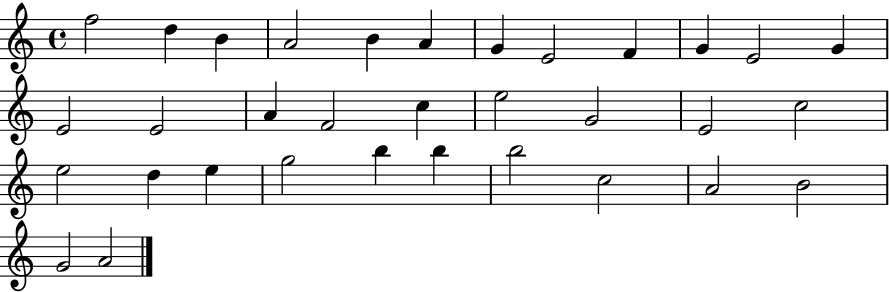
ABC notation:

X:1
T:
M:C
L:1/8
K:C
f4 d2 B2 | A4 B2 A2 | G2 E4 F2 | G2 E4 G2 |
E4 E4 | A2 F4 c2 | e4 G4 | E4 c4 |
e4 d2 e2 | g4 b2 b2 | b4 c4 | A4 B4 |
G4 A4 |]